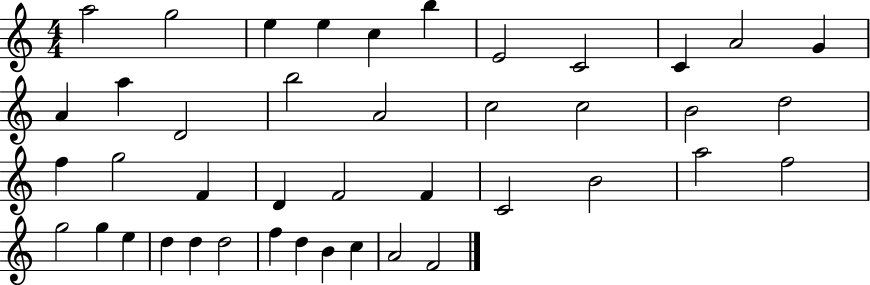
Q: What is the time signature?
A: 4/4